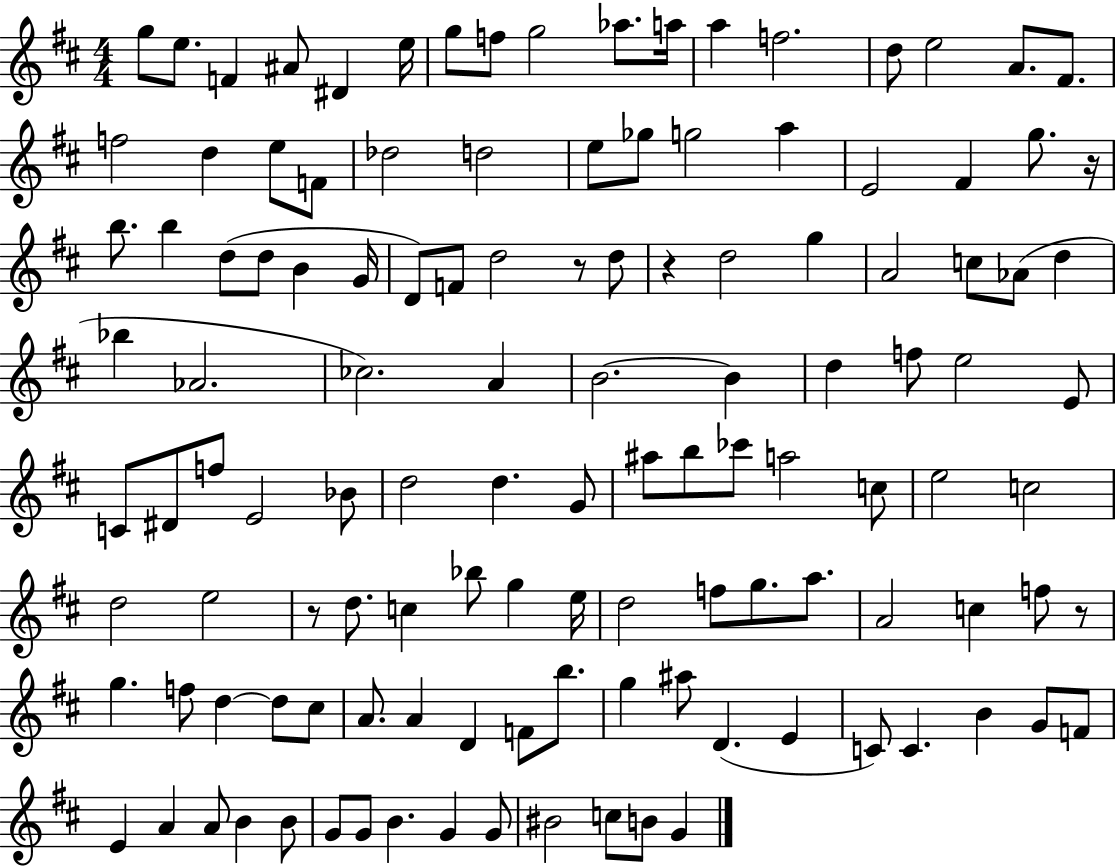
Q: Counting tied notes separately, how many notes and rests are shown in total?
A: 123